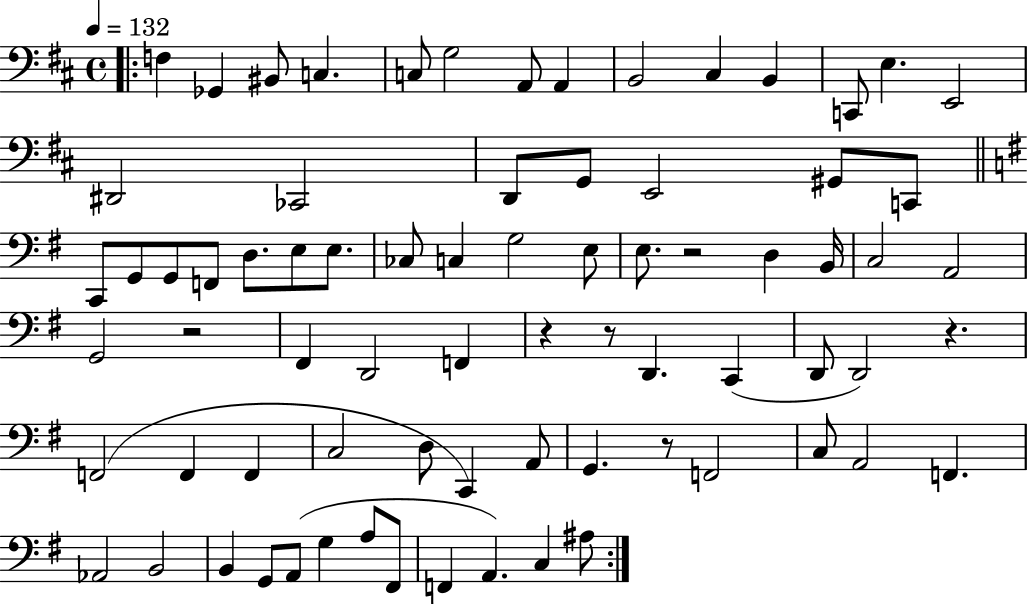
X:1
T:
M:C
L:1/8
Q:1/4=132
K:D clef=bass
|: =F,2 _G,,2 ^B,, =C,3 | =C, G,4 A,, A,,2 | B,,4 C,2 B,,2 | =C,, E,3 E,,4 |
^D,,4 _C,,4 | D,, G,, E,,4 ^G,, =C,, ||
K:G clef=bass
C,, G,, G,, =F,, D,3/2 E, E,3/2 | _C, =C,2 G,4 E, | E,3/2 z4 D,2 B,,/2 | C,4 A,,4 |
G,,4 z4 | F,,2 D,,4 =F,,2 | z2 z D,,3 (C,,2 | D,, D,,4) z3 |
(=F,,4 =F,,2 =F,,2 | C,4 D, C,,2) A,, | G,,3 z =F,,4 | C, A,,4 =F,,3 |
_A,,4 B,,4 | B,,2 G,, (A,, G,2 A, F,, | =F,,2 A,,3) C,2 ^A, :|